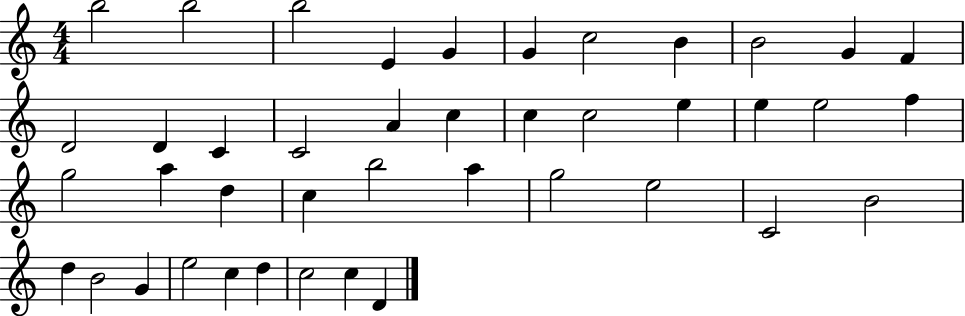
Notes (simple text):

B5/h B5/h B5/h E4/q G4/q G4/q C5/h B4/q B4/h G4/q F4/q D4/h D4/q C4/q C4/h A4/q C5/q C5/q C5/h E5/q E5/q E5/h F5/q G5/h A5/q D5/q C5/q B5/h A5/q G5/h E5/h C4/h B4/h D5/q B4/h G4/q E5/h C5/q D5/q C5/h C5/q D4/q